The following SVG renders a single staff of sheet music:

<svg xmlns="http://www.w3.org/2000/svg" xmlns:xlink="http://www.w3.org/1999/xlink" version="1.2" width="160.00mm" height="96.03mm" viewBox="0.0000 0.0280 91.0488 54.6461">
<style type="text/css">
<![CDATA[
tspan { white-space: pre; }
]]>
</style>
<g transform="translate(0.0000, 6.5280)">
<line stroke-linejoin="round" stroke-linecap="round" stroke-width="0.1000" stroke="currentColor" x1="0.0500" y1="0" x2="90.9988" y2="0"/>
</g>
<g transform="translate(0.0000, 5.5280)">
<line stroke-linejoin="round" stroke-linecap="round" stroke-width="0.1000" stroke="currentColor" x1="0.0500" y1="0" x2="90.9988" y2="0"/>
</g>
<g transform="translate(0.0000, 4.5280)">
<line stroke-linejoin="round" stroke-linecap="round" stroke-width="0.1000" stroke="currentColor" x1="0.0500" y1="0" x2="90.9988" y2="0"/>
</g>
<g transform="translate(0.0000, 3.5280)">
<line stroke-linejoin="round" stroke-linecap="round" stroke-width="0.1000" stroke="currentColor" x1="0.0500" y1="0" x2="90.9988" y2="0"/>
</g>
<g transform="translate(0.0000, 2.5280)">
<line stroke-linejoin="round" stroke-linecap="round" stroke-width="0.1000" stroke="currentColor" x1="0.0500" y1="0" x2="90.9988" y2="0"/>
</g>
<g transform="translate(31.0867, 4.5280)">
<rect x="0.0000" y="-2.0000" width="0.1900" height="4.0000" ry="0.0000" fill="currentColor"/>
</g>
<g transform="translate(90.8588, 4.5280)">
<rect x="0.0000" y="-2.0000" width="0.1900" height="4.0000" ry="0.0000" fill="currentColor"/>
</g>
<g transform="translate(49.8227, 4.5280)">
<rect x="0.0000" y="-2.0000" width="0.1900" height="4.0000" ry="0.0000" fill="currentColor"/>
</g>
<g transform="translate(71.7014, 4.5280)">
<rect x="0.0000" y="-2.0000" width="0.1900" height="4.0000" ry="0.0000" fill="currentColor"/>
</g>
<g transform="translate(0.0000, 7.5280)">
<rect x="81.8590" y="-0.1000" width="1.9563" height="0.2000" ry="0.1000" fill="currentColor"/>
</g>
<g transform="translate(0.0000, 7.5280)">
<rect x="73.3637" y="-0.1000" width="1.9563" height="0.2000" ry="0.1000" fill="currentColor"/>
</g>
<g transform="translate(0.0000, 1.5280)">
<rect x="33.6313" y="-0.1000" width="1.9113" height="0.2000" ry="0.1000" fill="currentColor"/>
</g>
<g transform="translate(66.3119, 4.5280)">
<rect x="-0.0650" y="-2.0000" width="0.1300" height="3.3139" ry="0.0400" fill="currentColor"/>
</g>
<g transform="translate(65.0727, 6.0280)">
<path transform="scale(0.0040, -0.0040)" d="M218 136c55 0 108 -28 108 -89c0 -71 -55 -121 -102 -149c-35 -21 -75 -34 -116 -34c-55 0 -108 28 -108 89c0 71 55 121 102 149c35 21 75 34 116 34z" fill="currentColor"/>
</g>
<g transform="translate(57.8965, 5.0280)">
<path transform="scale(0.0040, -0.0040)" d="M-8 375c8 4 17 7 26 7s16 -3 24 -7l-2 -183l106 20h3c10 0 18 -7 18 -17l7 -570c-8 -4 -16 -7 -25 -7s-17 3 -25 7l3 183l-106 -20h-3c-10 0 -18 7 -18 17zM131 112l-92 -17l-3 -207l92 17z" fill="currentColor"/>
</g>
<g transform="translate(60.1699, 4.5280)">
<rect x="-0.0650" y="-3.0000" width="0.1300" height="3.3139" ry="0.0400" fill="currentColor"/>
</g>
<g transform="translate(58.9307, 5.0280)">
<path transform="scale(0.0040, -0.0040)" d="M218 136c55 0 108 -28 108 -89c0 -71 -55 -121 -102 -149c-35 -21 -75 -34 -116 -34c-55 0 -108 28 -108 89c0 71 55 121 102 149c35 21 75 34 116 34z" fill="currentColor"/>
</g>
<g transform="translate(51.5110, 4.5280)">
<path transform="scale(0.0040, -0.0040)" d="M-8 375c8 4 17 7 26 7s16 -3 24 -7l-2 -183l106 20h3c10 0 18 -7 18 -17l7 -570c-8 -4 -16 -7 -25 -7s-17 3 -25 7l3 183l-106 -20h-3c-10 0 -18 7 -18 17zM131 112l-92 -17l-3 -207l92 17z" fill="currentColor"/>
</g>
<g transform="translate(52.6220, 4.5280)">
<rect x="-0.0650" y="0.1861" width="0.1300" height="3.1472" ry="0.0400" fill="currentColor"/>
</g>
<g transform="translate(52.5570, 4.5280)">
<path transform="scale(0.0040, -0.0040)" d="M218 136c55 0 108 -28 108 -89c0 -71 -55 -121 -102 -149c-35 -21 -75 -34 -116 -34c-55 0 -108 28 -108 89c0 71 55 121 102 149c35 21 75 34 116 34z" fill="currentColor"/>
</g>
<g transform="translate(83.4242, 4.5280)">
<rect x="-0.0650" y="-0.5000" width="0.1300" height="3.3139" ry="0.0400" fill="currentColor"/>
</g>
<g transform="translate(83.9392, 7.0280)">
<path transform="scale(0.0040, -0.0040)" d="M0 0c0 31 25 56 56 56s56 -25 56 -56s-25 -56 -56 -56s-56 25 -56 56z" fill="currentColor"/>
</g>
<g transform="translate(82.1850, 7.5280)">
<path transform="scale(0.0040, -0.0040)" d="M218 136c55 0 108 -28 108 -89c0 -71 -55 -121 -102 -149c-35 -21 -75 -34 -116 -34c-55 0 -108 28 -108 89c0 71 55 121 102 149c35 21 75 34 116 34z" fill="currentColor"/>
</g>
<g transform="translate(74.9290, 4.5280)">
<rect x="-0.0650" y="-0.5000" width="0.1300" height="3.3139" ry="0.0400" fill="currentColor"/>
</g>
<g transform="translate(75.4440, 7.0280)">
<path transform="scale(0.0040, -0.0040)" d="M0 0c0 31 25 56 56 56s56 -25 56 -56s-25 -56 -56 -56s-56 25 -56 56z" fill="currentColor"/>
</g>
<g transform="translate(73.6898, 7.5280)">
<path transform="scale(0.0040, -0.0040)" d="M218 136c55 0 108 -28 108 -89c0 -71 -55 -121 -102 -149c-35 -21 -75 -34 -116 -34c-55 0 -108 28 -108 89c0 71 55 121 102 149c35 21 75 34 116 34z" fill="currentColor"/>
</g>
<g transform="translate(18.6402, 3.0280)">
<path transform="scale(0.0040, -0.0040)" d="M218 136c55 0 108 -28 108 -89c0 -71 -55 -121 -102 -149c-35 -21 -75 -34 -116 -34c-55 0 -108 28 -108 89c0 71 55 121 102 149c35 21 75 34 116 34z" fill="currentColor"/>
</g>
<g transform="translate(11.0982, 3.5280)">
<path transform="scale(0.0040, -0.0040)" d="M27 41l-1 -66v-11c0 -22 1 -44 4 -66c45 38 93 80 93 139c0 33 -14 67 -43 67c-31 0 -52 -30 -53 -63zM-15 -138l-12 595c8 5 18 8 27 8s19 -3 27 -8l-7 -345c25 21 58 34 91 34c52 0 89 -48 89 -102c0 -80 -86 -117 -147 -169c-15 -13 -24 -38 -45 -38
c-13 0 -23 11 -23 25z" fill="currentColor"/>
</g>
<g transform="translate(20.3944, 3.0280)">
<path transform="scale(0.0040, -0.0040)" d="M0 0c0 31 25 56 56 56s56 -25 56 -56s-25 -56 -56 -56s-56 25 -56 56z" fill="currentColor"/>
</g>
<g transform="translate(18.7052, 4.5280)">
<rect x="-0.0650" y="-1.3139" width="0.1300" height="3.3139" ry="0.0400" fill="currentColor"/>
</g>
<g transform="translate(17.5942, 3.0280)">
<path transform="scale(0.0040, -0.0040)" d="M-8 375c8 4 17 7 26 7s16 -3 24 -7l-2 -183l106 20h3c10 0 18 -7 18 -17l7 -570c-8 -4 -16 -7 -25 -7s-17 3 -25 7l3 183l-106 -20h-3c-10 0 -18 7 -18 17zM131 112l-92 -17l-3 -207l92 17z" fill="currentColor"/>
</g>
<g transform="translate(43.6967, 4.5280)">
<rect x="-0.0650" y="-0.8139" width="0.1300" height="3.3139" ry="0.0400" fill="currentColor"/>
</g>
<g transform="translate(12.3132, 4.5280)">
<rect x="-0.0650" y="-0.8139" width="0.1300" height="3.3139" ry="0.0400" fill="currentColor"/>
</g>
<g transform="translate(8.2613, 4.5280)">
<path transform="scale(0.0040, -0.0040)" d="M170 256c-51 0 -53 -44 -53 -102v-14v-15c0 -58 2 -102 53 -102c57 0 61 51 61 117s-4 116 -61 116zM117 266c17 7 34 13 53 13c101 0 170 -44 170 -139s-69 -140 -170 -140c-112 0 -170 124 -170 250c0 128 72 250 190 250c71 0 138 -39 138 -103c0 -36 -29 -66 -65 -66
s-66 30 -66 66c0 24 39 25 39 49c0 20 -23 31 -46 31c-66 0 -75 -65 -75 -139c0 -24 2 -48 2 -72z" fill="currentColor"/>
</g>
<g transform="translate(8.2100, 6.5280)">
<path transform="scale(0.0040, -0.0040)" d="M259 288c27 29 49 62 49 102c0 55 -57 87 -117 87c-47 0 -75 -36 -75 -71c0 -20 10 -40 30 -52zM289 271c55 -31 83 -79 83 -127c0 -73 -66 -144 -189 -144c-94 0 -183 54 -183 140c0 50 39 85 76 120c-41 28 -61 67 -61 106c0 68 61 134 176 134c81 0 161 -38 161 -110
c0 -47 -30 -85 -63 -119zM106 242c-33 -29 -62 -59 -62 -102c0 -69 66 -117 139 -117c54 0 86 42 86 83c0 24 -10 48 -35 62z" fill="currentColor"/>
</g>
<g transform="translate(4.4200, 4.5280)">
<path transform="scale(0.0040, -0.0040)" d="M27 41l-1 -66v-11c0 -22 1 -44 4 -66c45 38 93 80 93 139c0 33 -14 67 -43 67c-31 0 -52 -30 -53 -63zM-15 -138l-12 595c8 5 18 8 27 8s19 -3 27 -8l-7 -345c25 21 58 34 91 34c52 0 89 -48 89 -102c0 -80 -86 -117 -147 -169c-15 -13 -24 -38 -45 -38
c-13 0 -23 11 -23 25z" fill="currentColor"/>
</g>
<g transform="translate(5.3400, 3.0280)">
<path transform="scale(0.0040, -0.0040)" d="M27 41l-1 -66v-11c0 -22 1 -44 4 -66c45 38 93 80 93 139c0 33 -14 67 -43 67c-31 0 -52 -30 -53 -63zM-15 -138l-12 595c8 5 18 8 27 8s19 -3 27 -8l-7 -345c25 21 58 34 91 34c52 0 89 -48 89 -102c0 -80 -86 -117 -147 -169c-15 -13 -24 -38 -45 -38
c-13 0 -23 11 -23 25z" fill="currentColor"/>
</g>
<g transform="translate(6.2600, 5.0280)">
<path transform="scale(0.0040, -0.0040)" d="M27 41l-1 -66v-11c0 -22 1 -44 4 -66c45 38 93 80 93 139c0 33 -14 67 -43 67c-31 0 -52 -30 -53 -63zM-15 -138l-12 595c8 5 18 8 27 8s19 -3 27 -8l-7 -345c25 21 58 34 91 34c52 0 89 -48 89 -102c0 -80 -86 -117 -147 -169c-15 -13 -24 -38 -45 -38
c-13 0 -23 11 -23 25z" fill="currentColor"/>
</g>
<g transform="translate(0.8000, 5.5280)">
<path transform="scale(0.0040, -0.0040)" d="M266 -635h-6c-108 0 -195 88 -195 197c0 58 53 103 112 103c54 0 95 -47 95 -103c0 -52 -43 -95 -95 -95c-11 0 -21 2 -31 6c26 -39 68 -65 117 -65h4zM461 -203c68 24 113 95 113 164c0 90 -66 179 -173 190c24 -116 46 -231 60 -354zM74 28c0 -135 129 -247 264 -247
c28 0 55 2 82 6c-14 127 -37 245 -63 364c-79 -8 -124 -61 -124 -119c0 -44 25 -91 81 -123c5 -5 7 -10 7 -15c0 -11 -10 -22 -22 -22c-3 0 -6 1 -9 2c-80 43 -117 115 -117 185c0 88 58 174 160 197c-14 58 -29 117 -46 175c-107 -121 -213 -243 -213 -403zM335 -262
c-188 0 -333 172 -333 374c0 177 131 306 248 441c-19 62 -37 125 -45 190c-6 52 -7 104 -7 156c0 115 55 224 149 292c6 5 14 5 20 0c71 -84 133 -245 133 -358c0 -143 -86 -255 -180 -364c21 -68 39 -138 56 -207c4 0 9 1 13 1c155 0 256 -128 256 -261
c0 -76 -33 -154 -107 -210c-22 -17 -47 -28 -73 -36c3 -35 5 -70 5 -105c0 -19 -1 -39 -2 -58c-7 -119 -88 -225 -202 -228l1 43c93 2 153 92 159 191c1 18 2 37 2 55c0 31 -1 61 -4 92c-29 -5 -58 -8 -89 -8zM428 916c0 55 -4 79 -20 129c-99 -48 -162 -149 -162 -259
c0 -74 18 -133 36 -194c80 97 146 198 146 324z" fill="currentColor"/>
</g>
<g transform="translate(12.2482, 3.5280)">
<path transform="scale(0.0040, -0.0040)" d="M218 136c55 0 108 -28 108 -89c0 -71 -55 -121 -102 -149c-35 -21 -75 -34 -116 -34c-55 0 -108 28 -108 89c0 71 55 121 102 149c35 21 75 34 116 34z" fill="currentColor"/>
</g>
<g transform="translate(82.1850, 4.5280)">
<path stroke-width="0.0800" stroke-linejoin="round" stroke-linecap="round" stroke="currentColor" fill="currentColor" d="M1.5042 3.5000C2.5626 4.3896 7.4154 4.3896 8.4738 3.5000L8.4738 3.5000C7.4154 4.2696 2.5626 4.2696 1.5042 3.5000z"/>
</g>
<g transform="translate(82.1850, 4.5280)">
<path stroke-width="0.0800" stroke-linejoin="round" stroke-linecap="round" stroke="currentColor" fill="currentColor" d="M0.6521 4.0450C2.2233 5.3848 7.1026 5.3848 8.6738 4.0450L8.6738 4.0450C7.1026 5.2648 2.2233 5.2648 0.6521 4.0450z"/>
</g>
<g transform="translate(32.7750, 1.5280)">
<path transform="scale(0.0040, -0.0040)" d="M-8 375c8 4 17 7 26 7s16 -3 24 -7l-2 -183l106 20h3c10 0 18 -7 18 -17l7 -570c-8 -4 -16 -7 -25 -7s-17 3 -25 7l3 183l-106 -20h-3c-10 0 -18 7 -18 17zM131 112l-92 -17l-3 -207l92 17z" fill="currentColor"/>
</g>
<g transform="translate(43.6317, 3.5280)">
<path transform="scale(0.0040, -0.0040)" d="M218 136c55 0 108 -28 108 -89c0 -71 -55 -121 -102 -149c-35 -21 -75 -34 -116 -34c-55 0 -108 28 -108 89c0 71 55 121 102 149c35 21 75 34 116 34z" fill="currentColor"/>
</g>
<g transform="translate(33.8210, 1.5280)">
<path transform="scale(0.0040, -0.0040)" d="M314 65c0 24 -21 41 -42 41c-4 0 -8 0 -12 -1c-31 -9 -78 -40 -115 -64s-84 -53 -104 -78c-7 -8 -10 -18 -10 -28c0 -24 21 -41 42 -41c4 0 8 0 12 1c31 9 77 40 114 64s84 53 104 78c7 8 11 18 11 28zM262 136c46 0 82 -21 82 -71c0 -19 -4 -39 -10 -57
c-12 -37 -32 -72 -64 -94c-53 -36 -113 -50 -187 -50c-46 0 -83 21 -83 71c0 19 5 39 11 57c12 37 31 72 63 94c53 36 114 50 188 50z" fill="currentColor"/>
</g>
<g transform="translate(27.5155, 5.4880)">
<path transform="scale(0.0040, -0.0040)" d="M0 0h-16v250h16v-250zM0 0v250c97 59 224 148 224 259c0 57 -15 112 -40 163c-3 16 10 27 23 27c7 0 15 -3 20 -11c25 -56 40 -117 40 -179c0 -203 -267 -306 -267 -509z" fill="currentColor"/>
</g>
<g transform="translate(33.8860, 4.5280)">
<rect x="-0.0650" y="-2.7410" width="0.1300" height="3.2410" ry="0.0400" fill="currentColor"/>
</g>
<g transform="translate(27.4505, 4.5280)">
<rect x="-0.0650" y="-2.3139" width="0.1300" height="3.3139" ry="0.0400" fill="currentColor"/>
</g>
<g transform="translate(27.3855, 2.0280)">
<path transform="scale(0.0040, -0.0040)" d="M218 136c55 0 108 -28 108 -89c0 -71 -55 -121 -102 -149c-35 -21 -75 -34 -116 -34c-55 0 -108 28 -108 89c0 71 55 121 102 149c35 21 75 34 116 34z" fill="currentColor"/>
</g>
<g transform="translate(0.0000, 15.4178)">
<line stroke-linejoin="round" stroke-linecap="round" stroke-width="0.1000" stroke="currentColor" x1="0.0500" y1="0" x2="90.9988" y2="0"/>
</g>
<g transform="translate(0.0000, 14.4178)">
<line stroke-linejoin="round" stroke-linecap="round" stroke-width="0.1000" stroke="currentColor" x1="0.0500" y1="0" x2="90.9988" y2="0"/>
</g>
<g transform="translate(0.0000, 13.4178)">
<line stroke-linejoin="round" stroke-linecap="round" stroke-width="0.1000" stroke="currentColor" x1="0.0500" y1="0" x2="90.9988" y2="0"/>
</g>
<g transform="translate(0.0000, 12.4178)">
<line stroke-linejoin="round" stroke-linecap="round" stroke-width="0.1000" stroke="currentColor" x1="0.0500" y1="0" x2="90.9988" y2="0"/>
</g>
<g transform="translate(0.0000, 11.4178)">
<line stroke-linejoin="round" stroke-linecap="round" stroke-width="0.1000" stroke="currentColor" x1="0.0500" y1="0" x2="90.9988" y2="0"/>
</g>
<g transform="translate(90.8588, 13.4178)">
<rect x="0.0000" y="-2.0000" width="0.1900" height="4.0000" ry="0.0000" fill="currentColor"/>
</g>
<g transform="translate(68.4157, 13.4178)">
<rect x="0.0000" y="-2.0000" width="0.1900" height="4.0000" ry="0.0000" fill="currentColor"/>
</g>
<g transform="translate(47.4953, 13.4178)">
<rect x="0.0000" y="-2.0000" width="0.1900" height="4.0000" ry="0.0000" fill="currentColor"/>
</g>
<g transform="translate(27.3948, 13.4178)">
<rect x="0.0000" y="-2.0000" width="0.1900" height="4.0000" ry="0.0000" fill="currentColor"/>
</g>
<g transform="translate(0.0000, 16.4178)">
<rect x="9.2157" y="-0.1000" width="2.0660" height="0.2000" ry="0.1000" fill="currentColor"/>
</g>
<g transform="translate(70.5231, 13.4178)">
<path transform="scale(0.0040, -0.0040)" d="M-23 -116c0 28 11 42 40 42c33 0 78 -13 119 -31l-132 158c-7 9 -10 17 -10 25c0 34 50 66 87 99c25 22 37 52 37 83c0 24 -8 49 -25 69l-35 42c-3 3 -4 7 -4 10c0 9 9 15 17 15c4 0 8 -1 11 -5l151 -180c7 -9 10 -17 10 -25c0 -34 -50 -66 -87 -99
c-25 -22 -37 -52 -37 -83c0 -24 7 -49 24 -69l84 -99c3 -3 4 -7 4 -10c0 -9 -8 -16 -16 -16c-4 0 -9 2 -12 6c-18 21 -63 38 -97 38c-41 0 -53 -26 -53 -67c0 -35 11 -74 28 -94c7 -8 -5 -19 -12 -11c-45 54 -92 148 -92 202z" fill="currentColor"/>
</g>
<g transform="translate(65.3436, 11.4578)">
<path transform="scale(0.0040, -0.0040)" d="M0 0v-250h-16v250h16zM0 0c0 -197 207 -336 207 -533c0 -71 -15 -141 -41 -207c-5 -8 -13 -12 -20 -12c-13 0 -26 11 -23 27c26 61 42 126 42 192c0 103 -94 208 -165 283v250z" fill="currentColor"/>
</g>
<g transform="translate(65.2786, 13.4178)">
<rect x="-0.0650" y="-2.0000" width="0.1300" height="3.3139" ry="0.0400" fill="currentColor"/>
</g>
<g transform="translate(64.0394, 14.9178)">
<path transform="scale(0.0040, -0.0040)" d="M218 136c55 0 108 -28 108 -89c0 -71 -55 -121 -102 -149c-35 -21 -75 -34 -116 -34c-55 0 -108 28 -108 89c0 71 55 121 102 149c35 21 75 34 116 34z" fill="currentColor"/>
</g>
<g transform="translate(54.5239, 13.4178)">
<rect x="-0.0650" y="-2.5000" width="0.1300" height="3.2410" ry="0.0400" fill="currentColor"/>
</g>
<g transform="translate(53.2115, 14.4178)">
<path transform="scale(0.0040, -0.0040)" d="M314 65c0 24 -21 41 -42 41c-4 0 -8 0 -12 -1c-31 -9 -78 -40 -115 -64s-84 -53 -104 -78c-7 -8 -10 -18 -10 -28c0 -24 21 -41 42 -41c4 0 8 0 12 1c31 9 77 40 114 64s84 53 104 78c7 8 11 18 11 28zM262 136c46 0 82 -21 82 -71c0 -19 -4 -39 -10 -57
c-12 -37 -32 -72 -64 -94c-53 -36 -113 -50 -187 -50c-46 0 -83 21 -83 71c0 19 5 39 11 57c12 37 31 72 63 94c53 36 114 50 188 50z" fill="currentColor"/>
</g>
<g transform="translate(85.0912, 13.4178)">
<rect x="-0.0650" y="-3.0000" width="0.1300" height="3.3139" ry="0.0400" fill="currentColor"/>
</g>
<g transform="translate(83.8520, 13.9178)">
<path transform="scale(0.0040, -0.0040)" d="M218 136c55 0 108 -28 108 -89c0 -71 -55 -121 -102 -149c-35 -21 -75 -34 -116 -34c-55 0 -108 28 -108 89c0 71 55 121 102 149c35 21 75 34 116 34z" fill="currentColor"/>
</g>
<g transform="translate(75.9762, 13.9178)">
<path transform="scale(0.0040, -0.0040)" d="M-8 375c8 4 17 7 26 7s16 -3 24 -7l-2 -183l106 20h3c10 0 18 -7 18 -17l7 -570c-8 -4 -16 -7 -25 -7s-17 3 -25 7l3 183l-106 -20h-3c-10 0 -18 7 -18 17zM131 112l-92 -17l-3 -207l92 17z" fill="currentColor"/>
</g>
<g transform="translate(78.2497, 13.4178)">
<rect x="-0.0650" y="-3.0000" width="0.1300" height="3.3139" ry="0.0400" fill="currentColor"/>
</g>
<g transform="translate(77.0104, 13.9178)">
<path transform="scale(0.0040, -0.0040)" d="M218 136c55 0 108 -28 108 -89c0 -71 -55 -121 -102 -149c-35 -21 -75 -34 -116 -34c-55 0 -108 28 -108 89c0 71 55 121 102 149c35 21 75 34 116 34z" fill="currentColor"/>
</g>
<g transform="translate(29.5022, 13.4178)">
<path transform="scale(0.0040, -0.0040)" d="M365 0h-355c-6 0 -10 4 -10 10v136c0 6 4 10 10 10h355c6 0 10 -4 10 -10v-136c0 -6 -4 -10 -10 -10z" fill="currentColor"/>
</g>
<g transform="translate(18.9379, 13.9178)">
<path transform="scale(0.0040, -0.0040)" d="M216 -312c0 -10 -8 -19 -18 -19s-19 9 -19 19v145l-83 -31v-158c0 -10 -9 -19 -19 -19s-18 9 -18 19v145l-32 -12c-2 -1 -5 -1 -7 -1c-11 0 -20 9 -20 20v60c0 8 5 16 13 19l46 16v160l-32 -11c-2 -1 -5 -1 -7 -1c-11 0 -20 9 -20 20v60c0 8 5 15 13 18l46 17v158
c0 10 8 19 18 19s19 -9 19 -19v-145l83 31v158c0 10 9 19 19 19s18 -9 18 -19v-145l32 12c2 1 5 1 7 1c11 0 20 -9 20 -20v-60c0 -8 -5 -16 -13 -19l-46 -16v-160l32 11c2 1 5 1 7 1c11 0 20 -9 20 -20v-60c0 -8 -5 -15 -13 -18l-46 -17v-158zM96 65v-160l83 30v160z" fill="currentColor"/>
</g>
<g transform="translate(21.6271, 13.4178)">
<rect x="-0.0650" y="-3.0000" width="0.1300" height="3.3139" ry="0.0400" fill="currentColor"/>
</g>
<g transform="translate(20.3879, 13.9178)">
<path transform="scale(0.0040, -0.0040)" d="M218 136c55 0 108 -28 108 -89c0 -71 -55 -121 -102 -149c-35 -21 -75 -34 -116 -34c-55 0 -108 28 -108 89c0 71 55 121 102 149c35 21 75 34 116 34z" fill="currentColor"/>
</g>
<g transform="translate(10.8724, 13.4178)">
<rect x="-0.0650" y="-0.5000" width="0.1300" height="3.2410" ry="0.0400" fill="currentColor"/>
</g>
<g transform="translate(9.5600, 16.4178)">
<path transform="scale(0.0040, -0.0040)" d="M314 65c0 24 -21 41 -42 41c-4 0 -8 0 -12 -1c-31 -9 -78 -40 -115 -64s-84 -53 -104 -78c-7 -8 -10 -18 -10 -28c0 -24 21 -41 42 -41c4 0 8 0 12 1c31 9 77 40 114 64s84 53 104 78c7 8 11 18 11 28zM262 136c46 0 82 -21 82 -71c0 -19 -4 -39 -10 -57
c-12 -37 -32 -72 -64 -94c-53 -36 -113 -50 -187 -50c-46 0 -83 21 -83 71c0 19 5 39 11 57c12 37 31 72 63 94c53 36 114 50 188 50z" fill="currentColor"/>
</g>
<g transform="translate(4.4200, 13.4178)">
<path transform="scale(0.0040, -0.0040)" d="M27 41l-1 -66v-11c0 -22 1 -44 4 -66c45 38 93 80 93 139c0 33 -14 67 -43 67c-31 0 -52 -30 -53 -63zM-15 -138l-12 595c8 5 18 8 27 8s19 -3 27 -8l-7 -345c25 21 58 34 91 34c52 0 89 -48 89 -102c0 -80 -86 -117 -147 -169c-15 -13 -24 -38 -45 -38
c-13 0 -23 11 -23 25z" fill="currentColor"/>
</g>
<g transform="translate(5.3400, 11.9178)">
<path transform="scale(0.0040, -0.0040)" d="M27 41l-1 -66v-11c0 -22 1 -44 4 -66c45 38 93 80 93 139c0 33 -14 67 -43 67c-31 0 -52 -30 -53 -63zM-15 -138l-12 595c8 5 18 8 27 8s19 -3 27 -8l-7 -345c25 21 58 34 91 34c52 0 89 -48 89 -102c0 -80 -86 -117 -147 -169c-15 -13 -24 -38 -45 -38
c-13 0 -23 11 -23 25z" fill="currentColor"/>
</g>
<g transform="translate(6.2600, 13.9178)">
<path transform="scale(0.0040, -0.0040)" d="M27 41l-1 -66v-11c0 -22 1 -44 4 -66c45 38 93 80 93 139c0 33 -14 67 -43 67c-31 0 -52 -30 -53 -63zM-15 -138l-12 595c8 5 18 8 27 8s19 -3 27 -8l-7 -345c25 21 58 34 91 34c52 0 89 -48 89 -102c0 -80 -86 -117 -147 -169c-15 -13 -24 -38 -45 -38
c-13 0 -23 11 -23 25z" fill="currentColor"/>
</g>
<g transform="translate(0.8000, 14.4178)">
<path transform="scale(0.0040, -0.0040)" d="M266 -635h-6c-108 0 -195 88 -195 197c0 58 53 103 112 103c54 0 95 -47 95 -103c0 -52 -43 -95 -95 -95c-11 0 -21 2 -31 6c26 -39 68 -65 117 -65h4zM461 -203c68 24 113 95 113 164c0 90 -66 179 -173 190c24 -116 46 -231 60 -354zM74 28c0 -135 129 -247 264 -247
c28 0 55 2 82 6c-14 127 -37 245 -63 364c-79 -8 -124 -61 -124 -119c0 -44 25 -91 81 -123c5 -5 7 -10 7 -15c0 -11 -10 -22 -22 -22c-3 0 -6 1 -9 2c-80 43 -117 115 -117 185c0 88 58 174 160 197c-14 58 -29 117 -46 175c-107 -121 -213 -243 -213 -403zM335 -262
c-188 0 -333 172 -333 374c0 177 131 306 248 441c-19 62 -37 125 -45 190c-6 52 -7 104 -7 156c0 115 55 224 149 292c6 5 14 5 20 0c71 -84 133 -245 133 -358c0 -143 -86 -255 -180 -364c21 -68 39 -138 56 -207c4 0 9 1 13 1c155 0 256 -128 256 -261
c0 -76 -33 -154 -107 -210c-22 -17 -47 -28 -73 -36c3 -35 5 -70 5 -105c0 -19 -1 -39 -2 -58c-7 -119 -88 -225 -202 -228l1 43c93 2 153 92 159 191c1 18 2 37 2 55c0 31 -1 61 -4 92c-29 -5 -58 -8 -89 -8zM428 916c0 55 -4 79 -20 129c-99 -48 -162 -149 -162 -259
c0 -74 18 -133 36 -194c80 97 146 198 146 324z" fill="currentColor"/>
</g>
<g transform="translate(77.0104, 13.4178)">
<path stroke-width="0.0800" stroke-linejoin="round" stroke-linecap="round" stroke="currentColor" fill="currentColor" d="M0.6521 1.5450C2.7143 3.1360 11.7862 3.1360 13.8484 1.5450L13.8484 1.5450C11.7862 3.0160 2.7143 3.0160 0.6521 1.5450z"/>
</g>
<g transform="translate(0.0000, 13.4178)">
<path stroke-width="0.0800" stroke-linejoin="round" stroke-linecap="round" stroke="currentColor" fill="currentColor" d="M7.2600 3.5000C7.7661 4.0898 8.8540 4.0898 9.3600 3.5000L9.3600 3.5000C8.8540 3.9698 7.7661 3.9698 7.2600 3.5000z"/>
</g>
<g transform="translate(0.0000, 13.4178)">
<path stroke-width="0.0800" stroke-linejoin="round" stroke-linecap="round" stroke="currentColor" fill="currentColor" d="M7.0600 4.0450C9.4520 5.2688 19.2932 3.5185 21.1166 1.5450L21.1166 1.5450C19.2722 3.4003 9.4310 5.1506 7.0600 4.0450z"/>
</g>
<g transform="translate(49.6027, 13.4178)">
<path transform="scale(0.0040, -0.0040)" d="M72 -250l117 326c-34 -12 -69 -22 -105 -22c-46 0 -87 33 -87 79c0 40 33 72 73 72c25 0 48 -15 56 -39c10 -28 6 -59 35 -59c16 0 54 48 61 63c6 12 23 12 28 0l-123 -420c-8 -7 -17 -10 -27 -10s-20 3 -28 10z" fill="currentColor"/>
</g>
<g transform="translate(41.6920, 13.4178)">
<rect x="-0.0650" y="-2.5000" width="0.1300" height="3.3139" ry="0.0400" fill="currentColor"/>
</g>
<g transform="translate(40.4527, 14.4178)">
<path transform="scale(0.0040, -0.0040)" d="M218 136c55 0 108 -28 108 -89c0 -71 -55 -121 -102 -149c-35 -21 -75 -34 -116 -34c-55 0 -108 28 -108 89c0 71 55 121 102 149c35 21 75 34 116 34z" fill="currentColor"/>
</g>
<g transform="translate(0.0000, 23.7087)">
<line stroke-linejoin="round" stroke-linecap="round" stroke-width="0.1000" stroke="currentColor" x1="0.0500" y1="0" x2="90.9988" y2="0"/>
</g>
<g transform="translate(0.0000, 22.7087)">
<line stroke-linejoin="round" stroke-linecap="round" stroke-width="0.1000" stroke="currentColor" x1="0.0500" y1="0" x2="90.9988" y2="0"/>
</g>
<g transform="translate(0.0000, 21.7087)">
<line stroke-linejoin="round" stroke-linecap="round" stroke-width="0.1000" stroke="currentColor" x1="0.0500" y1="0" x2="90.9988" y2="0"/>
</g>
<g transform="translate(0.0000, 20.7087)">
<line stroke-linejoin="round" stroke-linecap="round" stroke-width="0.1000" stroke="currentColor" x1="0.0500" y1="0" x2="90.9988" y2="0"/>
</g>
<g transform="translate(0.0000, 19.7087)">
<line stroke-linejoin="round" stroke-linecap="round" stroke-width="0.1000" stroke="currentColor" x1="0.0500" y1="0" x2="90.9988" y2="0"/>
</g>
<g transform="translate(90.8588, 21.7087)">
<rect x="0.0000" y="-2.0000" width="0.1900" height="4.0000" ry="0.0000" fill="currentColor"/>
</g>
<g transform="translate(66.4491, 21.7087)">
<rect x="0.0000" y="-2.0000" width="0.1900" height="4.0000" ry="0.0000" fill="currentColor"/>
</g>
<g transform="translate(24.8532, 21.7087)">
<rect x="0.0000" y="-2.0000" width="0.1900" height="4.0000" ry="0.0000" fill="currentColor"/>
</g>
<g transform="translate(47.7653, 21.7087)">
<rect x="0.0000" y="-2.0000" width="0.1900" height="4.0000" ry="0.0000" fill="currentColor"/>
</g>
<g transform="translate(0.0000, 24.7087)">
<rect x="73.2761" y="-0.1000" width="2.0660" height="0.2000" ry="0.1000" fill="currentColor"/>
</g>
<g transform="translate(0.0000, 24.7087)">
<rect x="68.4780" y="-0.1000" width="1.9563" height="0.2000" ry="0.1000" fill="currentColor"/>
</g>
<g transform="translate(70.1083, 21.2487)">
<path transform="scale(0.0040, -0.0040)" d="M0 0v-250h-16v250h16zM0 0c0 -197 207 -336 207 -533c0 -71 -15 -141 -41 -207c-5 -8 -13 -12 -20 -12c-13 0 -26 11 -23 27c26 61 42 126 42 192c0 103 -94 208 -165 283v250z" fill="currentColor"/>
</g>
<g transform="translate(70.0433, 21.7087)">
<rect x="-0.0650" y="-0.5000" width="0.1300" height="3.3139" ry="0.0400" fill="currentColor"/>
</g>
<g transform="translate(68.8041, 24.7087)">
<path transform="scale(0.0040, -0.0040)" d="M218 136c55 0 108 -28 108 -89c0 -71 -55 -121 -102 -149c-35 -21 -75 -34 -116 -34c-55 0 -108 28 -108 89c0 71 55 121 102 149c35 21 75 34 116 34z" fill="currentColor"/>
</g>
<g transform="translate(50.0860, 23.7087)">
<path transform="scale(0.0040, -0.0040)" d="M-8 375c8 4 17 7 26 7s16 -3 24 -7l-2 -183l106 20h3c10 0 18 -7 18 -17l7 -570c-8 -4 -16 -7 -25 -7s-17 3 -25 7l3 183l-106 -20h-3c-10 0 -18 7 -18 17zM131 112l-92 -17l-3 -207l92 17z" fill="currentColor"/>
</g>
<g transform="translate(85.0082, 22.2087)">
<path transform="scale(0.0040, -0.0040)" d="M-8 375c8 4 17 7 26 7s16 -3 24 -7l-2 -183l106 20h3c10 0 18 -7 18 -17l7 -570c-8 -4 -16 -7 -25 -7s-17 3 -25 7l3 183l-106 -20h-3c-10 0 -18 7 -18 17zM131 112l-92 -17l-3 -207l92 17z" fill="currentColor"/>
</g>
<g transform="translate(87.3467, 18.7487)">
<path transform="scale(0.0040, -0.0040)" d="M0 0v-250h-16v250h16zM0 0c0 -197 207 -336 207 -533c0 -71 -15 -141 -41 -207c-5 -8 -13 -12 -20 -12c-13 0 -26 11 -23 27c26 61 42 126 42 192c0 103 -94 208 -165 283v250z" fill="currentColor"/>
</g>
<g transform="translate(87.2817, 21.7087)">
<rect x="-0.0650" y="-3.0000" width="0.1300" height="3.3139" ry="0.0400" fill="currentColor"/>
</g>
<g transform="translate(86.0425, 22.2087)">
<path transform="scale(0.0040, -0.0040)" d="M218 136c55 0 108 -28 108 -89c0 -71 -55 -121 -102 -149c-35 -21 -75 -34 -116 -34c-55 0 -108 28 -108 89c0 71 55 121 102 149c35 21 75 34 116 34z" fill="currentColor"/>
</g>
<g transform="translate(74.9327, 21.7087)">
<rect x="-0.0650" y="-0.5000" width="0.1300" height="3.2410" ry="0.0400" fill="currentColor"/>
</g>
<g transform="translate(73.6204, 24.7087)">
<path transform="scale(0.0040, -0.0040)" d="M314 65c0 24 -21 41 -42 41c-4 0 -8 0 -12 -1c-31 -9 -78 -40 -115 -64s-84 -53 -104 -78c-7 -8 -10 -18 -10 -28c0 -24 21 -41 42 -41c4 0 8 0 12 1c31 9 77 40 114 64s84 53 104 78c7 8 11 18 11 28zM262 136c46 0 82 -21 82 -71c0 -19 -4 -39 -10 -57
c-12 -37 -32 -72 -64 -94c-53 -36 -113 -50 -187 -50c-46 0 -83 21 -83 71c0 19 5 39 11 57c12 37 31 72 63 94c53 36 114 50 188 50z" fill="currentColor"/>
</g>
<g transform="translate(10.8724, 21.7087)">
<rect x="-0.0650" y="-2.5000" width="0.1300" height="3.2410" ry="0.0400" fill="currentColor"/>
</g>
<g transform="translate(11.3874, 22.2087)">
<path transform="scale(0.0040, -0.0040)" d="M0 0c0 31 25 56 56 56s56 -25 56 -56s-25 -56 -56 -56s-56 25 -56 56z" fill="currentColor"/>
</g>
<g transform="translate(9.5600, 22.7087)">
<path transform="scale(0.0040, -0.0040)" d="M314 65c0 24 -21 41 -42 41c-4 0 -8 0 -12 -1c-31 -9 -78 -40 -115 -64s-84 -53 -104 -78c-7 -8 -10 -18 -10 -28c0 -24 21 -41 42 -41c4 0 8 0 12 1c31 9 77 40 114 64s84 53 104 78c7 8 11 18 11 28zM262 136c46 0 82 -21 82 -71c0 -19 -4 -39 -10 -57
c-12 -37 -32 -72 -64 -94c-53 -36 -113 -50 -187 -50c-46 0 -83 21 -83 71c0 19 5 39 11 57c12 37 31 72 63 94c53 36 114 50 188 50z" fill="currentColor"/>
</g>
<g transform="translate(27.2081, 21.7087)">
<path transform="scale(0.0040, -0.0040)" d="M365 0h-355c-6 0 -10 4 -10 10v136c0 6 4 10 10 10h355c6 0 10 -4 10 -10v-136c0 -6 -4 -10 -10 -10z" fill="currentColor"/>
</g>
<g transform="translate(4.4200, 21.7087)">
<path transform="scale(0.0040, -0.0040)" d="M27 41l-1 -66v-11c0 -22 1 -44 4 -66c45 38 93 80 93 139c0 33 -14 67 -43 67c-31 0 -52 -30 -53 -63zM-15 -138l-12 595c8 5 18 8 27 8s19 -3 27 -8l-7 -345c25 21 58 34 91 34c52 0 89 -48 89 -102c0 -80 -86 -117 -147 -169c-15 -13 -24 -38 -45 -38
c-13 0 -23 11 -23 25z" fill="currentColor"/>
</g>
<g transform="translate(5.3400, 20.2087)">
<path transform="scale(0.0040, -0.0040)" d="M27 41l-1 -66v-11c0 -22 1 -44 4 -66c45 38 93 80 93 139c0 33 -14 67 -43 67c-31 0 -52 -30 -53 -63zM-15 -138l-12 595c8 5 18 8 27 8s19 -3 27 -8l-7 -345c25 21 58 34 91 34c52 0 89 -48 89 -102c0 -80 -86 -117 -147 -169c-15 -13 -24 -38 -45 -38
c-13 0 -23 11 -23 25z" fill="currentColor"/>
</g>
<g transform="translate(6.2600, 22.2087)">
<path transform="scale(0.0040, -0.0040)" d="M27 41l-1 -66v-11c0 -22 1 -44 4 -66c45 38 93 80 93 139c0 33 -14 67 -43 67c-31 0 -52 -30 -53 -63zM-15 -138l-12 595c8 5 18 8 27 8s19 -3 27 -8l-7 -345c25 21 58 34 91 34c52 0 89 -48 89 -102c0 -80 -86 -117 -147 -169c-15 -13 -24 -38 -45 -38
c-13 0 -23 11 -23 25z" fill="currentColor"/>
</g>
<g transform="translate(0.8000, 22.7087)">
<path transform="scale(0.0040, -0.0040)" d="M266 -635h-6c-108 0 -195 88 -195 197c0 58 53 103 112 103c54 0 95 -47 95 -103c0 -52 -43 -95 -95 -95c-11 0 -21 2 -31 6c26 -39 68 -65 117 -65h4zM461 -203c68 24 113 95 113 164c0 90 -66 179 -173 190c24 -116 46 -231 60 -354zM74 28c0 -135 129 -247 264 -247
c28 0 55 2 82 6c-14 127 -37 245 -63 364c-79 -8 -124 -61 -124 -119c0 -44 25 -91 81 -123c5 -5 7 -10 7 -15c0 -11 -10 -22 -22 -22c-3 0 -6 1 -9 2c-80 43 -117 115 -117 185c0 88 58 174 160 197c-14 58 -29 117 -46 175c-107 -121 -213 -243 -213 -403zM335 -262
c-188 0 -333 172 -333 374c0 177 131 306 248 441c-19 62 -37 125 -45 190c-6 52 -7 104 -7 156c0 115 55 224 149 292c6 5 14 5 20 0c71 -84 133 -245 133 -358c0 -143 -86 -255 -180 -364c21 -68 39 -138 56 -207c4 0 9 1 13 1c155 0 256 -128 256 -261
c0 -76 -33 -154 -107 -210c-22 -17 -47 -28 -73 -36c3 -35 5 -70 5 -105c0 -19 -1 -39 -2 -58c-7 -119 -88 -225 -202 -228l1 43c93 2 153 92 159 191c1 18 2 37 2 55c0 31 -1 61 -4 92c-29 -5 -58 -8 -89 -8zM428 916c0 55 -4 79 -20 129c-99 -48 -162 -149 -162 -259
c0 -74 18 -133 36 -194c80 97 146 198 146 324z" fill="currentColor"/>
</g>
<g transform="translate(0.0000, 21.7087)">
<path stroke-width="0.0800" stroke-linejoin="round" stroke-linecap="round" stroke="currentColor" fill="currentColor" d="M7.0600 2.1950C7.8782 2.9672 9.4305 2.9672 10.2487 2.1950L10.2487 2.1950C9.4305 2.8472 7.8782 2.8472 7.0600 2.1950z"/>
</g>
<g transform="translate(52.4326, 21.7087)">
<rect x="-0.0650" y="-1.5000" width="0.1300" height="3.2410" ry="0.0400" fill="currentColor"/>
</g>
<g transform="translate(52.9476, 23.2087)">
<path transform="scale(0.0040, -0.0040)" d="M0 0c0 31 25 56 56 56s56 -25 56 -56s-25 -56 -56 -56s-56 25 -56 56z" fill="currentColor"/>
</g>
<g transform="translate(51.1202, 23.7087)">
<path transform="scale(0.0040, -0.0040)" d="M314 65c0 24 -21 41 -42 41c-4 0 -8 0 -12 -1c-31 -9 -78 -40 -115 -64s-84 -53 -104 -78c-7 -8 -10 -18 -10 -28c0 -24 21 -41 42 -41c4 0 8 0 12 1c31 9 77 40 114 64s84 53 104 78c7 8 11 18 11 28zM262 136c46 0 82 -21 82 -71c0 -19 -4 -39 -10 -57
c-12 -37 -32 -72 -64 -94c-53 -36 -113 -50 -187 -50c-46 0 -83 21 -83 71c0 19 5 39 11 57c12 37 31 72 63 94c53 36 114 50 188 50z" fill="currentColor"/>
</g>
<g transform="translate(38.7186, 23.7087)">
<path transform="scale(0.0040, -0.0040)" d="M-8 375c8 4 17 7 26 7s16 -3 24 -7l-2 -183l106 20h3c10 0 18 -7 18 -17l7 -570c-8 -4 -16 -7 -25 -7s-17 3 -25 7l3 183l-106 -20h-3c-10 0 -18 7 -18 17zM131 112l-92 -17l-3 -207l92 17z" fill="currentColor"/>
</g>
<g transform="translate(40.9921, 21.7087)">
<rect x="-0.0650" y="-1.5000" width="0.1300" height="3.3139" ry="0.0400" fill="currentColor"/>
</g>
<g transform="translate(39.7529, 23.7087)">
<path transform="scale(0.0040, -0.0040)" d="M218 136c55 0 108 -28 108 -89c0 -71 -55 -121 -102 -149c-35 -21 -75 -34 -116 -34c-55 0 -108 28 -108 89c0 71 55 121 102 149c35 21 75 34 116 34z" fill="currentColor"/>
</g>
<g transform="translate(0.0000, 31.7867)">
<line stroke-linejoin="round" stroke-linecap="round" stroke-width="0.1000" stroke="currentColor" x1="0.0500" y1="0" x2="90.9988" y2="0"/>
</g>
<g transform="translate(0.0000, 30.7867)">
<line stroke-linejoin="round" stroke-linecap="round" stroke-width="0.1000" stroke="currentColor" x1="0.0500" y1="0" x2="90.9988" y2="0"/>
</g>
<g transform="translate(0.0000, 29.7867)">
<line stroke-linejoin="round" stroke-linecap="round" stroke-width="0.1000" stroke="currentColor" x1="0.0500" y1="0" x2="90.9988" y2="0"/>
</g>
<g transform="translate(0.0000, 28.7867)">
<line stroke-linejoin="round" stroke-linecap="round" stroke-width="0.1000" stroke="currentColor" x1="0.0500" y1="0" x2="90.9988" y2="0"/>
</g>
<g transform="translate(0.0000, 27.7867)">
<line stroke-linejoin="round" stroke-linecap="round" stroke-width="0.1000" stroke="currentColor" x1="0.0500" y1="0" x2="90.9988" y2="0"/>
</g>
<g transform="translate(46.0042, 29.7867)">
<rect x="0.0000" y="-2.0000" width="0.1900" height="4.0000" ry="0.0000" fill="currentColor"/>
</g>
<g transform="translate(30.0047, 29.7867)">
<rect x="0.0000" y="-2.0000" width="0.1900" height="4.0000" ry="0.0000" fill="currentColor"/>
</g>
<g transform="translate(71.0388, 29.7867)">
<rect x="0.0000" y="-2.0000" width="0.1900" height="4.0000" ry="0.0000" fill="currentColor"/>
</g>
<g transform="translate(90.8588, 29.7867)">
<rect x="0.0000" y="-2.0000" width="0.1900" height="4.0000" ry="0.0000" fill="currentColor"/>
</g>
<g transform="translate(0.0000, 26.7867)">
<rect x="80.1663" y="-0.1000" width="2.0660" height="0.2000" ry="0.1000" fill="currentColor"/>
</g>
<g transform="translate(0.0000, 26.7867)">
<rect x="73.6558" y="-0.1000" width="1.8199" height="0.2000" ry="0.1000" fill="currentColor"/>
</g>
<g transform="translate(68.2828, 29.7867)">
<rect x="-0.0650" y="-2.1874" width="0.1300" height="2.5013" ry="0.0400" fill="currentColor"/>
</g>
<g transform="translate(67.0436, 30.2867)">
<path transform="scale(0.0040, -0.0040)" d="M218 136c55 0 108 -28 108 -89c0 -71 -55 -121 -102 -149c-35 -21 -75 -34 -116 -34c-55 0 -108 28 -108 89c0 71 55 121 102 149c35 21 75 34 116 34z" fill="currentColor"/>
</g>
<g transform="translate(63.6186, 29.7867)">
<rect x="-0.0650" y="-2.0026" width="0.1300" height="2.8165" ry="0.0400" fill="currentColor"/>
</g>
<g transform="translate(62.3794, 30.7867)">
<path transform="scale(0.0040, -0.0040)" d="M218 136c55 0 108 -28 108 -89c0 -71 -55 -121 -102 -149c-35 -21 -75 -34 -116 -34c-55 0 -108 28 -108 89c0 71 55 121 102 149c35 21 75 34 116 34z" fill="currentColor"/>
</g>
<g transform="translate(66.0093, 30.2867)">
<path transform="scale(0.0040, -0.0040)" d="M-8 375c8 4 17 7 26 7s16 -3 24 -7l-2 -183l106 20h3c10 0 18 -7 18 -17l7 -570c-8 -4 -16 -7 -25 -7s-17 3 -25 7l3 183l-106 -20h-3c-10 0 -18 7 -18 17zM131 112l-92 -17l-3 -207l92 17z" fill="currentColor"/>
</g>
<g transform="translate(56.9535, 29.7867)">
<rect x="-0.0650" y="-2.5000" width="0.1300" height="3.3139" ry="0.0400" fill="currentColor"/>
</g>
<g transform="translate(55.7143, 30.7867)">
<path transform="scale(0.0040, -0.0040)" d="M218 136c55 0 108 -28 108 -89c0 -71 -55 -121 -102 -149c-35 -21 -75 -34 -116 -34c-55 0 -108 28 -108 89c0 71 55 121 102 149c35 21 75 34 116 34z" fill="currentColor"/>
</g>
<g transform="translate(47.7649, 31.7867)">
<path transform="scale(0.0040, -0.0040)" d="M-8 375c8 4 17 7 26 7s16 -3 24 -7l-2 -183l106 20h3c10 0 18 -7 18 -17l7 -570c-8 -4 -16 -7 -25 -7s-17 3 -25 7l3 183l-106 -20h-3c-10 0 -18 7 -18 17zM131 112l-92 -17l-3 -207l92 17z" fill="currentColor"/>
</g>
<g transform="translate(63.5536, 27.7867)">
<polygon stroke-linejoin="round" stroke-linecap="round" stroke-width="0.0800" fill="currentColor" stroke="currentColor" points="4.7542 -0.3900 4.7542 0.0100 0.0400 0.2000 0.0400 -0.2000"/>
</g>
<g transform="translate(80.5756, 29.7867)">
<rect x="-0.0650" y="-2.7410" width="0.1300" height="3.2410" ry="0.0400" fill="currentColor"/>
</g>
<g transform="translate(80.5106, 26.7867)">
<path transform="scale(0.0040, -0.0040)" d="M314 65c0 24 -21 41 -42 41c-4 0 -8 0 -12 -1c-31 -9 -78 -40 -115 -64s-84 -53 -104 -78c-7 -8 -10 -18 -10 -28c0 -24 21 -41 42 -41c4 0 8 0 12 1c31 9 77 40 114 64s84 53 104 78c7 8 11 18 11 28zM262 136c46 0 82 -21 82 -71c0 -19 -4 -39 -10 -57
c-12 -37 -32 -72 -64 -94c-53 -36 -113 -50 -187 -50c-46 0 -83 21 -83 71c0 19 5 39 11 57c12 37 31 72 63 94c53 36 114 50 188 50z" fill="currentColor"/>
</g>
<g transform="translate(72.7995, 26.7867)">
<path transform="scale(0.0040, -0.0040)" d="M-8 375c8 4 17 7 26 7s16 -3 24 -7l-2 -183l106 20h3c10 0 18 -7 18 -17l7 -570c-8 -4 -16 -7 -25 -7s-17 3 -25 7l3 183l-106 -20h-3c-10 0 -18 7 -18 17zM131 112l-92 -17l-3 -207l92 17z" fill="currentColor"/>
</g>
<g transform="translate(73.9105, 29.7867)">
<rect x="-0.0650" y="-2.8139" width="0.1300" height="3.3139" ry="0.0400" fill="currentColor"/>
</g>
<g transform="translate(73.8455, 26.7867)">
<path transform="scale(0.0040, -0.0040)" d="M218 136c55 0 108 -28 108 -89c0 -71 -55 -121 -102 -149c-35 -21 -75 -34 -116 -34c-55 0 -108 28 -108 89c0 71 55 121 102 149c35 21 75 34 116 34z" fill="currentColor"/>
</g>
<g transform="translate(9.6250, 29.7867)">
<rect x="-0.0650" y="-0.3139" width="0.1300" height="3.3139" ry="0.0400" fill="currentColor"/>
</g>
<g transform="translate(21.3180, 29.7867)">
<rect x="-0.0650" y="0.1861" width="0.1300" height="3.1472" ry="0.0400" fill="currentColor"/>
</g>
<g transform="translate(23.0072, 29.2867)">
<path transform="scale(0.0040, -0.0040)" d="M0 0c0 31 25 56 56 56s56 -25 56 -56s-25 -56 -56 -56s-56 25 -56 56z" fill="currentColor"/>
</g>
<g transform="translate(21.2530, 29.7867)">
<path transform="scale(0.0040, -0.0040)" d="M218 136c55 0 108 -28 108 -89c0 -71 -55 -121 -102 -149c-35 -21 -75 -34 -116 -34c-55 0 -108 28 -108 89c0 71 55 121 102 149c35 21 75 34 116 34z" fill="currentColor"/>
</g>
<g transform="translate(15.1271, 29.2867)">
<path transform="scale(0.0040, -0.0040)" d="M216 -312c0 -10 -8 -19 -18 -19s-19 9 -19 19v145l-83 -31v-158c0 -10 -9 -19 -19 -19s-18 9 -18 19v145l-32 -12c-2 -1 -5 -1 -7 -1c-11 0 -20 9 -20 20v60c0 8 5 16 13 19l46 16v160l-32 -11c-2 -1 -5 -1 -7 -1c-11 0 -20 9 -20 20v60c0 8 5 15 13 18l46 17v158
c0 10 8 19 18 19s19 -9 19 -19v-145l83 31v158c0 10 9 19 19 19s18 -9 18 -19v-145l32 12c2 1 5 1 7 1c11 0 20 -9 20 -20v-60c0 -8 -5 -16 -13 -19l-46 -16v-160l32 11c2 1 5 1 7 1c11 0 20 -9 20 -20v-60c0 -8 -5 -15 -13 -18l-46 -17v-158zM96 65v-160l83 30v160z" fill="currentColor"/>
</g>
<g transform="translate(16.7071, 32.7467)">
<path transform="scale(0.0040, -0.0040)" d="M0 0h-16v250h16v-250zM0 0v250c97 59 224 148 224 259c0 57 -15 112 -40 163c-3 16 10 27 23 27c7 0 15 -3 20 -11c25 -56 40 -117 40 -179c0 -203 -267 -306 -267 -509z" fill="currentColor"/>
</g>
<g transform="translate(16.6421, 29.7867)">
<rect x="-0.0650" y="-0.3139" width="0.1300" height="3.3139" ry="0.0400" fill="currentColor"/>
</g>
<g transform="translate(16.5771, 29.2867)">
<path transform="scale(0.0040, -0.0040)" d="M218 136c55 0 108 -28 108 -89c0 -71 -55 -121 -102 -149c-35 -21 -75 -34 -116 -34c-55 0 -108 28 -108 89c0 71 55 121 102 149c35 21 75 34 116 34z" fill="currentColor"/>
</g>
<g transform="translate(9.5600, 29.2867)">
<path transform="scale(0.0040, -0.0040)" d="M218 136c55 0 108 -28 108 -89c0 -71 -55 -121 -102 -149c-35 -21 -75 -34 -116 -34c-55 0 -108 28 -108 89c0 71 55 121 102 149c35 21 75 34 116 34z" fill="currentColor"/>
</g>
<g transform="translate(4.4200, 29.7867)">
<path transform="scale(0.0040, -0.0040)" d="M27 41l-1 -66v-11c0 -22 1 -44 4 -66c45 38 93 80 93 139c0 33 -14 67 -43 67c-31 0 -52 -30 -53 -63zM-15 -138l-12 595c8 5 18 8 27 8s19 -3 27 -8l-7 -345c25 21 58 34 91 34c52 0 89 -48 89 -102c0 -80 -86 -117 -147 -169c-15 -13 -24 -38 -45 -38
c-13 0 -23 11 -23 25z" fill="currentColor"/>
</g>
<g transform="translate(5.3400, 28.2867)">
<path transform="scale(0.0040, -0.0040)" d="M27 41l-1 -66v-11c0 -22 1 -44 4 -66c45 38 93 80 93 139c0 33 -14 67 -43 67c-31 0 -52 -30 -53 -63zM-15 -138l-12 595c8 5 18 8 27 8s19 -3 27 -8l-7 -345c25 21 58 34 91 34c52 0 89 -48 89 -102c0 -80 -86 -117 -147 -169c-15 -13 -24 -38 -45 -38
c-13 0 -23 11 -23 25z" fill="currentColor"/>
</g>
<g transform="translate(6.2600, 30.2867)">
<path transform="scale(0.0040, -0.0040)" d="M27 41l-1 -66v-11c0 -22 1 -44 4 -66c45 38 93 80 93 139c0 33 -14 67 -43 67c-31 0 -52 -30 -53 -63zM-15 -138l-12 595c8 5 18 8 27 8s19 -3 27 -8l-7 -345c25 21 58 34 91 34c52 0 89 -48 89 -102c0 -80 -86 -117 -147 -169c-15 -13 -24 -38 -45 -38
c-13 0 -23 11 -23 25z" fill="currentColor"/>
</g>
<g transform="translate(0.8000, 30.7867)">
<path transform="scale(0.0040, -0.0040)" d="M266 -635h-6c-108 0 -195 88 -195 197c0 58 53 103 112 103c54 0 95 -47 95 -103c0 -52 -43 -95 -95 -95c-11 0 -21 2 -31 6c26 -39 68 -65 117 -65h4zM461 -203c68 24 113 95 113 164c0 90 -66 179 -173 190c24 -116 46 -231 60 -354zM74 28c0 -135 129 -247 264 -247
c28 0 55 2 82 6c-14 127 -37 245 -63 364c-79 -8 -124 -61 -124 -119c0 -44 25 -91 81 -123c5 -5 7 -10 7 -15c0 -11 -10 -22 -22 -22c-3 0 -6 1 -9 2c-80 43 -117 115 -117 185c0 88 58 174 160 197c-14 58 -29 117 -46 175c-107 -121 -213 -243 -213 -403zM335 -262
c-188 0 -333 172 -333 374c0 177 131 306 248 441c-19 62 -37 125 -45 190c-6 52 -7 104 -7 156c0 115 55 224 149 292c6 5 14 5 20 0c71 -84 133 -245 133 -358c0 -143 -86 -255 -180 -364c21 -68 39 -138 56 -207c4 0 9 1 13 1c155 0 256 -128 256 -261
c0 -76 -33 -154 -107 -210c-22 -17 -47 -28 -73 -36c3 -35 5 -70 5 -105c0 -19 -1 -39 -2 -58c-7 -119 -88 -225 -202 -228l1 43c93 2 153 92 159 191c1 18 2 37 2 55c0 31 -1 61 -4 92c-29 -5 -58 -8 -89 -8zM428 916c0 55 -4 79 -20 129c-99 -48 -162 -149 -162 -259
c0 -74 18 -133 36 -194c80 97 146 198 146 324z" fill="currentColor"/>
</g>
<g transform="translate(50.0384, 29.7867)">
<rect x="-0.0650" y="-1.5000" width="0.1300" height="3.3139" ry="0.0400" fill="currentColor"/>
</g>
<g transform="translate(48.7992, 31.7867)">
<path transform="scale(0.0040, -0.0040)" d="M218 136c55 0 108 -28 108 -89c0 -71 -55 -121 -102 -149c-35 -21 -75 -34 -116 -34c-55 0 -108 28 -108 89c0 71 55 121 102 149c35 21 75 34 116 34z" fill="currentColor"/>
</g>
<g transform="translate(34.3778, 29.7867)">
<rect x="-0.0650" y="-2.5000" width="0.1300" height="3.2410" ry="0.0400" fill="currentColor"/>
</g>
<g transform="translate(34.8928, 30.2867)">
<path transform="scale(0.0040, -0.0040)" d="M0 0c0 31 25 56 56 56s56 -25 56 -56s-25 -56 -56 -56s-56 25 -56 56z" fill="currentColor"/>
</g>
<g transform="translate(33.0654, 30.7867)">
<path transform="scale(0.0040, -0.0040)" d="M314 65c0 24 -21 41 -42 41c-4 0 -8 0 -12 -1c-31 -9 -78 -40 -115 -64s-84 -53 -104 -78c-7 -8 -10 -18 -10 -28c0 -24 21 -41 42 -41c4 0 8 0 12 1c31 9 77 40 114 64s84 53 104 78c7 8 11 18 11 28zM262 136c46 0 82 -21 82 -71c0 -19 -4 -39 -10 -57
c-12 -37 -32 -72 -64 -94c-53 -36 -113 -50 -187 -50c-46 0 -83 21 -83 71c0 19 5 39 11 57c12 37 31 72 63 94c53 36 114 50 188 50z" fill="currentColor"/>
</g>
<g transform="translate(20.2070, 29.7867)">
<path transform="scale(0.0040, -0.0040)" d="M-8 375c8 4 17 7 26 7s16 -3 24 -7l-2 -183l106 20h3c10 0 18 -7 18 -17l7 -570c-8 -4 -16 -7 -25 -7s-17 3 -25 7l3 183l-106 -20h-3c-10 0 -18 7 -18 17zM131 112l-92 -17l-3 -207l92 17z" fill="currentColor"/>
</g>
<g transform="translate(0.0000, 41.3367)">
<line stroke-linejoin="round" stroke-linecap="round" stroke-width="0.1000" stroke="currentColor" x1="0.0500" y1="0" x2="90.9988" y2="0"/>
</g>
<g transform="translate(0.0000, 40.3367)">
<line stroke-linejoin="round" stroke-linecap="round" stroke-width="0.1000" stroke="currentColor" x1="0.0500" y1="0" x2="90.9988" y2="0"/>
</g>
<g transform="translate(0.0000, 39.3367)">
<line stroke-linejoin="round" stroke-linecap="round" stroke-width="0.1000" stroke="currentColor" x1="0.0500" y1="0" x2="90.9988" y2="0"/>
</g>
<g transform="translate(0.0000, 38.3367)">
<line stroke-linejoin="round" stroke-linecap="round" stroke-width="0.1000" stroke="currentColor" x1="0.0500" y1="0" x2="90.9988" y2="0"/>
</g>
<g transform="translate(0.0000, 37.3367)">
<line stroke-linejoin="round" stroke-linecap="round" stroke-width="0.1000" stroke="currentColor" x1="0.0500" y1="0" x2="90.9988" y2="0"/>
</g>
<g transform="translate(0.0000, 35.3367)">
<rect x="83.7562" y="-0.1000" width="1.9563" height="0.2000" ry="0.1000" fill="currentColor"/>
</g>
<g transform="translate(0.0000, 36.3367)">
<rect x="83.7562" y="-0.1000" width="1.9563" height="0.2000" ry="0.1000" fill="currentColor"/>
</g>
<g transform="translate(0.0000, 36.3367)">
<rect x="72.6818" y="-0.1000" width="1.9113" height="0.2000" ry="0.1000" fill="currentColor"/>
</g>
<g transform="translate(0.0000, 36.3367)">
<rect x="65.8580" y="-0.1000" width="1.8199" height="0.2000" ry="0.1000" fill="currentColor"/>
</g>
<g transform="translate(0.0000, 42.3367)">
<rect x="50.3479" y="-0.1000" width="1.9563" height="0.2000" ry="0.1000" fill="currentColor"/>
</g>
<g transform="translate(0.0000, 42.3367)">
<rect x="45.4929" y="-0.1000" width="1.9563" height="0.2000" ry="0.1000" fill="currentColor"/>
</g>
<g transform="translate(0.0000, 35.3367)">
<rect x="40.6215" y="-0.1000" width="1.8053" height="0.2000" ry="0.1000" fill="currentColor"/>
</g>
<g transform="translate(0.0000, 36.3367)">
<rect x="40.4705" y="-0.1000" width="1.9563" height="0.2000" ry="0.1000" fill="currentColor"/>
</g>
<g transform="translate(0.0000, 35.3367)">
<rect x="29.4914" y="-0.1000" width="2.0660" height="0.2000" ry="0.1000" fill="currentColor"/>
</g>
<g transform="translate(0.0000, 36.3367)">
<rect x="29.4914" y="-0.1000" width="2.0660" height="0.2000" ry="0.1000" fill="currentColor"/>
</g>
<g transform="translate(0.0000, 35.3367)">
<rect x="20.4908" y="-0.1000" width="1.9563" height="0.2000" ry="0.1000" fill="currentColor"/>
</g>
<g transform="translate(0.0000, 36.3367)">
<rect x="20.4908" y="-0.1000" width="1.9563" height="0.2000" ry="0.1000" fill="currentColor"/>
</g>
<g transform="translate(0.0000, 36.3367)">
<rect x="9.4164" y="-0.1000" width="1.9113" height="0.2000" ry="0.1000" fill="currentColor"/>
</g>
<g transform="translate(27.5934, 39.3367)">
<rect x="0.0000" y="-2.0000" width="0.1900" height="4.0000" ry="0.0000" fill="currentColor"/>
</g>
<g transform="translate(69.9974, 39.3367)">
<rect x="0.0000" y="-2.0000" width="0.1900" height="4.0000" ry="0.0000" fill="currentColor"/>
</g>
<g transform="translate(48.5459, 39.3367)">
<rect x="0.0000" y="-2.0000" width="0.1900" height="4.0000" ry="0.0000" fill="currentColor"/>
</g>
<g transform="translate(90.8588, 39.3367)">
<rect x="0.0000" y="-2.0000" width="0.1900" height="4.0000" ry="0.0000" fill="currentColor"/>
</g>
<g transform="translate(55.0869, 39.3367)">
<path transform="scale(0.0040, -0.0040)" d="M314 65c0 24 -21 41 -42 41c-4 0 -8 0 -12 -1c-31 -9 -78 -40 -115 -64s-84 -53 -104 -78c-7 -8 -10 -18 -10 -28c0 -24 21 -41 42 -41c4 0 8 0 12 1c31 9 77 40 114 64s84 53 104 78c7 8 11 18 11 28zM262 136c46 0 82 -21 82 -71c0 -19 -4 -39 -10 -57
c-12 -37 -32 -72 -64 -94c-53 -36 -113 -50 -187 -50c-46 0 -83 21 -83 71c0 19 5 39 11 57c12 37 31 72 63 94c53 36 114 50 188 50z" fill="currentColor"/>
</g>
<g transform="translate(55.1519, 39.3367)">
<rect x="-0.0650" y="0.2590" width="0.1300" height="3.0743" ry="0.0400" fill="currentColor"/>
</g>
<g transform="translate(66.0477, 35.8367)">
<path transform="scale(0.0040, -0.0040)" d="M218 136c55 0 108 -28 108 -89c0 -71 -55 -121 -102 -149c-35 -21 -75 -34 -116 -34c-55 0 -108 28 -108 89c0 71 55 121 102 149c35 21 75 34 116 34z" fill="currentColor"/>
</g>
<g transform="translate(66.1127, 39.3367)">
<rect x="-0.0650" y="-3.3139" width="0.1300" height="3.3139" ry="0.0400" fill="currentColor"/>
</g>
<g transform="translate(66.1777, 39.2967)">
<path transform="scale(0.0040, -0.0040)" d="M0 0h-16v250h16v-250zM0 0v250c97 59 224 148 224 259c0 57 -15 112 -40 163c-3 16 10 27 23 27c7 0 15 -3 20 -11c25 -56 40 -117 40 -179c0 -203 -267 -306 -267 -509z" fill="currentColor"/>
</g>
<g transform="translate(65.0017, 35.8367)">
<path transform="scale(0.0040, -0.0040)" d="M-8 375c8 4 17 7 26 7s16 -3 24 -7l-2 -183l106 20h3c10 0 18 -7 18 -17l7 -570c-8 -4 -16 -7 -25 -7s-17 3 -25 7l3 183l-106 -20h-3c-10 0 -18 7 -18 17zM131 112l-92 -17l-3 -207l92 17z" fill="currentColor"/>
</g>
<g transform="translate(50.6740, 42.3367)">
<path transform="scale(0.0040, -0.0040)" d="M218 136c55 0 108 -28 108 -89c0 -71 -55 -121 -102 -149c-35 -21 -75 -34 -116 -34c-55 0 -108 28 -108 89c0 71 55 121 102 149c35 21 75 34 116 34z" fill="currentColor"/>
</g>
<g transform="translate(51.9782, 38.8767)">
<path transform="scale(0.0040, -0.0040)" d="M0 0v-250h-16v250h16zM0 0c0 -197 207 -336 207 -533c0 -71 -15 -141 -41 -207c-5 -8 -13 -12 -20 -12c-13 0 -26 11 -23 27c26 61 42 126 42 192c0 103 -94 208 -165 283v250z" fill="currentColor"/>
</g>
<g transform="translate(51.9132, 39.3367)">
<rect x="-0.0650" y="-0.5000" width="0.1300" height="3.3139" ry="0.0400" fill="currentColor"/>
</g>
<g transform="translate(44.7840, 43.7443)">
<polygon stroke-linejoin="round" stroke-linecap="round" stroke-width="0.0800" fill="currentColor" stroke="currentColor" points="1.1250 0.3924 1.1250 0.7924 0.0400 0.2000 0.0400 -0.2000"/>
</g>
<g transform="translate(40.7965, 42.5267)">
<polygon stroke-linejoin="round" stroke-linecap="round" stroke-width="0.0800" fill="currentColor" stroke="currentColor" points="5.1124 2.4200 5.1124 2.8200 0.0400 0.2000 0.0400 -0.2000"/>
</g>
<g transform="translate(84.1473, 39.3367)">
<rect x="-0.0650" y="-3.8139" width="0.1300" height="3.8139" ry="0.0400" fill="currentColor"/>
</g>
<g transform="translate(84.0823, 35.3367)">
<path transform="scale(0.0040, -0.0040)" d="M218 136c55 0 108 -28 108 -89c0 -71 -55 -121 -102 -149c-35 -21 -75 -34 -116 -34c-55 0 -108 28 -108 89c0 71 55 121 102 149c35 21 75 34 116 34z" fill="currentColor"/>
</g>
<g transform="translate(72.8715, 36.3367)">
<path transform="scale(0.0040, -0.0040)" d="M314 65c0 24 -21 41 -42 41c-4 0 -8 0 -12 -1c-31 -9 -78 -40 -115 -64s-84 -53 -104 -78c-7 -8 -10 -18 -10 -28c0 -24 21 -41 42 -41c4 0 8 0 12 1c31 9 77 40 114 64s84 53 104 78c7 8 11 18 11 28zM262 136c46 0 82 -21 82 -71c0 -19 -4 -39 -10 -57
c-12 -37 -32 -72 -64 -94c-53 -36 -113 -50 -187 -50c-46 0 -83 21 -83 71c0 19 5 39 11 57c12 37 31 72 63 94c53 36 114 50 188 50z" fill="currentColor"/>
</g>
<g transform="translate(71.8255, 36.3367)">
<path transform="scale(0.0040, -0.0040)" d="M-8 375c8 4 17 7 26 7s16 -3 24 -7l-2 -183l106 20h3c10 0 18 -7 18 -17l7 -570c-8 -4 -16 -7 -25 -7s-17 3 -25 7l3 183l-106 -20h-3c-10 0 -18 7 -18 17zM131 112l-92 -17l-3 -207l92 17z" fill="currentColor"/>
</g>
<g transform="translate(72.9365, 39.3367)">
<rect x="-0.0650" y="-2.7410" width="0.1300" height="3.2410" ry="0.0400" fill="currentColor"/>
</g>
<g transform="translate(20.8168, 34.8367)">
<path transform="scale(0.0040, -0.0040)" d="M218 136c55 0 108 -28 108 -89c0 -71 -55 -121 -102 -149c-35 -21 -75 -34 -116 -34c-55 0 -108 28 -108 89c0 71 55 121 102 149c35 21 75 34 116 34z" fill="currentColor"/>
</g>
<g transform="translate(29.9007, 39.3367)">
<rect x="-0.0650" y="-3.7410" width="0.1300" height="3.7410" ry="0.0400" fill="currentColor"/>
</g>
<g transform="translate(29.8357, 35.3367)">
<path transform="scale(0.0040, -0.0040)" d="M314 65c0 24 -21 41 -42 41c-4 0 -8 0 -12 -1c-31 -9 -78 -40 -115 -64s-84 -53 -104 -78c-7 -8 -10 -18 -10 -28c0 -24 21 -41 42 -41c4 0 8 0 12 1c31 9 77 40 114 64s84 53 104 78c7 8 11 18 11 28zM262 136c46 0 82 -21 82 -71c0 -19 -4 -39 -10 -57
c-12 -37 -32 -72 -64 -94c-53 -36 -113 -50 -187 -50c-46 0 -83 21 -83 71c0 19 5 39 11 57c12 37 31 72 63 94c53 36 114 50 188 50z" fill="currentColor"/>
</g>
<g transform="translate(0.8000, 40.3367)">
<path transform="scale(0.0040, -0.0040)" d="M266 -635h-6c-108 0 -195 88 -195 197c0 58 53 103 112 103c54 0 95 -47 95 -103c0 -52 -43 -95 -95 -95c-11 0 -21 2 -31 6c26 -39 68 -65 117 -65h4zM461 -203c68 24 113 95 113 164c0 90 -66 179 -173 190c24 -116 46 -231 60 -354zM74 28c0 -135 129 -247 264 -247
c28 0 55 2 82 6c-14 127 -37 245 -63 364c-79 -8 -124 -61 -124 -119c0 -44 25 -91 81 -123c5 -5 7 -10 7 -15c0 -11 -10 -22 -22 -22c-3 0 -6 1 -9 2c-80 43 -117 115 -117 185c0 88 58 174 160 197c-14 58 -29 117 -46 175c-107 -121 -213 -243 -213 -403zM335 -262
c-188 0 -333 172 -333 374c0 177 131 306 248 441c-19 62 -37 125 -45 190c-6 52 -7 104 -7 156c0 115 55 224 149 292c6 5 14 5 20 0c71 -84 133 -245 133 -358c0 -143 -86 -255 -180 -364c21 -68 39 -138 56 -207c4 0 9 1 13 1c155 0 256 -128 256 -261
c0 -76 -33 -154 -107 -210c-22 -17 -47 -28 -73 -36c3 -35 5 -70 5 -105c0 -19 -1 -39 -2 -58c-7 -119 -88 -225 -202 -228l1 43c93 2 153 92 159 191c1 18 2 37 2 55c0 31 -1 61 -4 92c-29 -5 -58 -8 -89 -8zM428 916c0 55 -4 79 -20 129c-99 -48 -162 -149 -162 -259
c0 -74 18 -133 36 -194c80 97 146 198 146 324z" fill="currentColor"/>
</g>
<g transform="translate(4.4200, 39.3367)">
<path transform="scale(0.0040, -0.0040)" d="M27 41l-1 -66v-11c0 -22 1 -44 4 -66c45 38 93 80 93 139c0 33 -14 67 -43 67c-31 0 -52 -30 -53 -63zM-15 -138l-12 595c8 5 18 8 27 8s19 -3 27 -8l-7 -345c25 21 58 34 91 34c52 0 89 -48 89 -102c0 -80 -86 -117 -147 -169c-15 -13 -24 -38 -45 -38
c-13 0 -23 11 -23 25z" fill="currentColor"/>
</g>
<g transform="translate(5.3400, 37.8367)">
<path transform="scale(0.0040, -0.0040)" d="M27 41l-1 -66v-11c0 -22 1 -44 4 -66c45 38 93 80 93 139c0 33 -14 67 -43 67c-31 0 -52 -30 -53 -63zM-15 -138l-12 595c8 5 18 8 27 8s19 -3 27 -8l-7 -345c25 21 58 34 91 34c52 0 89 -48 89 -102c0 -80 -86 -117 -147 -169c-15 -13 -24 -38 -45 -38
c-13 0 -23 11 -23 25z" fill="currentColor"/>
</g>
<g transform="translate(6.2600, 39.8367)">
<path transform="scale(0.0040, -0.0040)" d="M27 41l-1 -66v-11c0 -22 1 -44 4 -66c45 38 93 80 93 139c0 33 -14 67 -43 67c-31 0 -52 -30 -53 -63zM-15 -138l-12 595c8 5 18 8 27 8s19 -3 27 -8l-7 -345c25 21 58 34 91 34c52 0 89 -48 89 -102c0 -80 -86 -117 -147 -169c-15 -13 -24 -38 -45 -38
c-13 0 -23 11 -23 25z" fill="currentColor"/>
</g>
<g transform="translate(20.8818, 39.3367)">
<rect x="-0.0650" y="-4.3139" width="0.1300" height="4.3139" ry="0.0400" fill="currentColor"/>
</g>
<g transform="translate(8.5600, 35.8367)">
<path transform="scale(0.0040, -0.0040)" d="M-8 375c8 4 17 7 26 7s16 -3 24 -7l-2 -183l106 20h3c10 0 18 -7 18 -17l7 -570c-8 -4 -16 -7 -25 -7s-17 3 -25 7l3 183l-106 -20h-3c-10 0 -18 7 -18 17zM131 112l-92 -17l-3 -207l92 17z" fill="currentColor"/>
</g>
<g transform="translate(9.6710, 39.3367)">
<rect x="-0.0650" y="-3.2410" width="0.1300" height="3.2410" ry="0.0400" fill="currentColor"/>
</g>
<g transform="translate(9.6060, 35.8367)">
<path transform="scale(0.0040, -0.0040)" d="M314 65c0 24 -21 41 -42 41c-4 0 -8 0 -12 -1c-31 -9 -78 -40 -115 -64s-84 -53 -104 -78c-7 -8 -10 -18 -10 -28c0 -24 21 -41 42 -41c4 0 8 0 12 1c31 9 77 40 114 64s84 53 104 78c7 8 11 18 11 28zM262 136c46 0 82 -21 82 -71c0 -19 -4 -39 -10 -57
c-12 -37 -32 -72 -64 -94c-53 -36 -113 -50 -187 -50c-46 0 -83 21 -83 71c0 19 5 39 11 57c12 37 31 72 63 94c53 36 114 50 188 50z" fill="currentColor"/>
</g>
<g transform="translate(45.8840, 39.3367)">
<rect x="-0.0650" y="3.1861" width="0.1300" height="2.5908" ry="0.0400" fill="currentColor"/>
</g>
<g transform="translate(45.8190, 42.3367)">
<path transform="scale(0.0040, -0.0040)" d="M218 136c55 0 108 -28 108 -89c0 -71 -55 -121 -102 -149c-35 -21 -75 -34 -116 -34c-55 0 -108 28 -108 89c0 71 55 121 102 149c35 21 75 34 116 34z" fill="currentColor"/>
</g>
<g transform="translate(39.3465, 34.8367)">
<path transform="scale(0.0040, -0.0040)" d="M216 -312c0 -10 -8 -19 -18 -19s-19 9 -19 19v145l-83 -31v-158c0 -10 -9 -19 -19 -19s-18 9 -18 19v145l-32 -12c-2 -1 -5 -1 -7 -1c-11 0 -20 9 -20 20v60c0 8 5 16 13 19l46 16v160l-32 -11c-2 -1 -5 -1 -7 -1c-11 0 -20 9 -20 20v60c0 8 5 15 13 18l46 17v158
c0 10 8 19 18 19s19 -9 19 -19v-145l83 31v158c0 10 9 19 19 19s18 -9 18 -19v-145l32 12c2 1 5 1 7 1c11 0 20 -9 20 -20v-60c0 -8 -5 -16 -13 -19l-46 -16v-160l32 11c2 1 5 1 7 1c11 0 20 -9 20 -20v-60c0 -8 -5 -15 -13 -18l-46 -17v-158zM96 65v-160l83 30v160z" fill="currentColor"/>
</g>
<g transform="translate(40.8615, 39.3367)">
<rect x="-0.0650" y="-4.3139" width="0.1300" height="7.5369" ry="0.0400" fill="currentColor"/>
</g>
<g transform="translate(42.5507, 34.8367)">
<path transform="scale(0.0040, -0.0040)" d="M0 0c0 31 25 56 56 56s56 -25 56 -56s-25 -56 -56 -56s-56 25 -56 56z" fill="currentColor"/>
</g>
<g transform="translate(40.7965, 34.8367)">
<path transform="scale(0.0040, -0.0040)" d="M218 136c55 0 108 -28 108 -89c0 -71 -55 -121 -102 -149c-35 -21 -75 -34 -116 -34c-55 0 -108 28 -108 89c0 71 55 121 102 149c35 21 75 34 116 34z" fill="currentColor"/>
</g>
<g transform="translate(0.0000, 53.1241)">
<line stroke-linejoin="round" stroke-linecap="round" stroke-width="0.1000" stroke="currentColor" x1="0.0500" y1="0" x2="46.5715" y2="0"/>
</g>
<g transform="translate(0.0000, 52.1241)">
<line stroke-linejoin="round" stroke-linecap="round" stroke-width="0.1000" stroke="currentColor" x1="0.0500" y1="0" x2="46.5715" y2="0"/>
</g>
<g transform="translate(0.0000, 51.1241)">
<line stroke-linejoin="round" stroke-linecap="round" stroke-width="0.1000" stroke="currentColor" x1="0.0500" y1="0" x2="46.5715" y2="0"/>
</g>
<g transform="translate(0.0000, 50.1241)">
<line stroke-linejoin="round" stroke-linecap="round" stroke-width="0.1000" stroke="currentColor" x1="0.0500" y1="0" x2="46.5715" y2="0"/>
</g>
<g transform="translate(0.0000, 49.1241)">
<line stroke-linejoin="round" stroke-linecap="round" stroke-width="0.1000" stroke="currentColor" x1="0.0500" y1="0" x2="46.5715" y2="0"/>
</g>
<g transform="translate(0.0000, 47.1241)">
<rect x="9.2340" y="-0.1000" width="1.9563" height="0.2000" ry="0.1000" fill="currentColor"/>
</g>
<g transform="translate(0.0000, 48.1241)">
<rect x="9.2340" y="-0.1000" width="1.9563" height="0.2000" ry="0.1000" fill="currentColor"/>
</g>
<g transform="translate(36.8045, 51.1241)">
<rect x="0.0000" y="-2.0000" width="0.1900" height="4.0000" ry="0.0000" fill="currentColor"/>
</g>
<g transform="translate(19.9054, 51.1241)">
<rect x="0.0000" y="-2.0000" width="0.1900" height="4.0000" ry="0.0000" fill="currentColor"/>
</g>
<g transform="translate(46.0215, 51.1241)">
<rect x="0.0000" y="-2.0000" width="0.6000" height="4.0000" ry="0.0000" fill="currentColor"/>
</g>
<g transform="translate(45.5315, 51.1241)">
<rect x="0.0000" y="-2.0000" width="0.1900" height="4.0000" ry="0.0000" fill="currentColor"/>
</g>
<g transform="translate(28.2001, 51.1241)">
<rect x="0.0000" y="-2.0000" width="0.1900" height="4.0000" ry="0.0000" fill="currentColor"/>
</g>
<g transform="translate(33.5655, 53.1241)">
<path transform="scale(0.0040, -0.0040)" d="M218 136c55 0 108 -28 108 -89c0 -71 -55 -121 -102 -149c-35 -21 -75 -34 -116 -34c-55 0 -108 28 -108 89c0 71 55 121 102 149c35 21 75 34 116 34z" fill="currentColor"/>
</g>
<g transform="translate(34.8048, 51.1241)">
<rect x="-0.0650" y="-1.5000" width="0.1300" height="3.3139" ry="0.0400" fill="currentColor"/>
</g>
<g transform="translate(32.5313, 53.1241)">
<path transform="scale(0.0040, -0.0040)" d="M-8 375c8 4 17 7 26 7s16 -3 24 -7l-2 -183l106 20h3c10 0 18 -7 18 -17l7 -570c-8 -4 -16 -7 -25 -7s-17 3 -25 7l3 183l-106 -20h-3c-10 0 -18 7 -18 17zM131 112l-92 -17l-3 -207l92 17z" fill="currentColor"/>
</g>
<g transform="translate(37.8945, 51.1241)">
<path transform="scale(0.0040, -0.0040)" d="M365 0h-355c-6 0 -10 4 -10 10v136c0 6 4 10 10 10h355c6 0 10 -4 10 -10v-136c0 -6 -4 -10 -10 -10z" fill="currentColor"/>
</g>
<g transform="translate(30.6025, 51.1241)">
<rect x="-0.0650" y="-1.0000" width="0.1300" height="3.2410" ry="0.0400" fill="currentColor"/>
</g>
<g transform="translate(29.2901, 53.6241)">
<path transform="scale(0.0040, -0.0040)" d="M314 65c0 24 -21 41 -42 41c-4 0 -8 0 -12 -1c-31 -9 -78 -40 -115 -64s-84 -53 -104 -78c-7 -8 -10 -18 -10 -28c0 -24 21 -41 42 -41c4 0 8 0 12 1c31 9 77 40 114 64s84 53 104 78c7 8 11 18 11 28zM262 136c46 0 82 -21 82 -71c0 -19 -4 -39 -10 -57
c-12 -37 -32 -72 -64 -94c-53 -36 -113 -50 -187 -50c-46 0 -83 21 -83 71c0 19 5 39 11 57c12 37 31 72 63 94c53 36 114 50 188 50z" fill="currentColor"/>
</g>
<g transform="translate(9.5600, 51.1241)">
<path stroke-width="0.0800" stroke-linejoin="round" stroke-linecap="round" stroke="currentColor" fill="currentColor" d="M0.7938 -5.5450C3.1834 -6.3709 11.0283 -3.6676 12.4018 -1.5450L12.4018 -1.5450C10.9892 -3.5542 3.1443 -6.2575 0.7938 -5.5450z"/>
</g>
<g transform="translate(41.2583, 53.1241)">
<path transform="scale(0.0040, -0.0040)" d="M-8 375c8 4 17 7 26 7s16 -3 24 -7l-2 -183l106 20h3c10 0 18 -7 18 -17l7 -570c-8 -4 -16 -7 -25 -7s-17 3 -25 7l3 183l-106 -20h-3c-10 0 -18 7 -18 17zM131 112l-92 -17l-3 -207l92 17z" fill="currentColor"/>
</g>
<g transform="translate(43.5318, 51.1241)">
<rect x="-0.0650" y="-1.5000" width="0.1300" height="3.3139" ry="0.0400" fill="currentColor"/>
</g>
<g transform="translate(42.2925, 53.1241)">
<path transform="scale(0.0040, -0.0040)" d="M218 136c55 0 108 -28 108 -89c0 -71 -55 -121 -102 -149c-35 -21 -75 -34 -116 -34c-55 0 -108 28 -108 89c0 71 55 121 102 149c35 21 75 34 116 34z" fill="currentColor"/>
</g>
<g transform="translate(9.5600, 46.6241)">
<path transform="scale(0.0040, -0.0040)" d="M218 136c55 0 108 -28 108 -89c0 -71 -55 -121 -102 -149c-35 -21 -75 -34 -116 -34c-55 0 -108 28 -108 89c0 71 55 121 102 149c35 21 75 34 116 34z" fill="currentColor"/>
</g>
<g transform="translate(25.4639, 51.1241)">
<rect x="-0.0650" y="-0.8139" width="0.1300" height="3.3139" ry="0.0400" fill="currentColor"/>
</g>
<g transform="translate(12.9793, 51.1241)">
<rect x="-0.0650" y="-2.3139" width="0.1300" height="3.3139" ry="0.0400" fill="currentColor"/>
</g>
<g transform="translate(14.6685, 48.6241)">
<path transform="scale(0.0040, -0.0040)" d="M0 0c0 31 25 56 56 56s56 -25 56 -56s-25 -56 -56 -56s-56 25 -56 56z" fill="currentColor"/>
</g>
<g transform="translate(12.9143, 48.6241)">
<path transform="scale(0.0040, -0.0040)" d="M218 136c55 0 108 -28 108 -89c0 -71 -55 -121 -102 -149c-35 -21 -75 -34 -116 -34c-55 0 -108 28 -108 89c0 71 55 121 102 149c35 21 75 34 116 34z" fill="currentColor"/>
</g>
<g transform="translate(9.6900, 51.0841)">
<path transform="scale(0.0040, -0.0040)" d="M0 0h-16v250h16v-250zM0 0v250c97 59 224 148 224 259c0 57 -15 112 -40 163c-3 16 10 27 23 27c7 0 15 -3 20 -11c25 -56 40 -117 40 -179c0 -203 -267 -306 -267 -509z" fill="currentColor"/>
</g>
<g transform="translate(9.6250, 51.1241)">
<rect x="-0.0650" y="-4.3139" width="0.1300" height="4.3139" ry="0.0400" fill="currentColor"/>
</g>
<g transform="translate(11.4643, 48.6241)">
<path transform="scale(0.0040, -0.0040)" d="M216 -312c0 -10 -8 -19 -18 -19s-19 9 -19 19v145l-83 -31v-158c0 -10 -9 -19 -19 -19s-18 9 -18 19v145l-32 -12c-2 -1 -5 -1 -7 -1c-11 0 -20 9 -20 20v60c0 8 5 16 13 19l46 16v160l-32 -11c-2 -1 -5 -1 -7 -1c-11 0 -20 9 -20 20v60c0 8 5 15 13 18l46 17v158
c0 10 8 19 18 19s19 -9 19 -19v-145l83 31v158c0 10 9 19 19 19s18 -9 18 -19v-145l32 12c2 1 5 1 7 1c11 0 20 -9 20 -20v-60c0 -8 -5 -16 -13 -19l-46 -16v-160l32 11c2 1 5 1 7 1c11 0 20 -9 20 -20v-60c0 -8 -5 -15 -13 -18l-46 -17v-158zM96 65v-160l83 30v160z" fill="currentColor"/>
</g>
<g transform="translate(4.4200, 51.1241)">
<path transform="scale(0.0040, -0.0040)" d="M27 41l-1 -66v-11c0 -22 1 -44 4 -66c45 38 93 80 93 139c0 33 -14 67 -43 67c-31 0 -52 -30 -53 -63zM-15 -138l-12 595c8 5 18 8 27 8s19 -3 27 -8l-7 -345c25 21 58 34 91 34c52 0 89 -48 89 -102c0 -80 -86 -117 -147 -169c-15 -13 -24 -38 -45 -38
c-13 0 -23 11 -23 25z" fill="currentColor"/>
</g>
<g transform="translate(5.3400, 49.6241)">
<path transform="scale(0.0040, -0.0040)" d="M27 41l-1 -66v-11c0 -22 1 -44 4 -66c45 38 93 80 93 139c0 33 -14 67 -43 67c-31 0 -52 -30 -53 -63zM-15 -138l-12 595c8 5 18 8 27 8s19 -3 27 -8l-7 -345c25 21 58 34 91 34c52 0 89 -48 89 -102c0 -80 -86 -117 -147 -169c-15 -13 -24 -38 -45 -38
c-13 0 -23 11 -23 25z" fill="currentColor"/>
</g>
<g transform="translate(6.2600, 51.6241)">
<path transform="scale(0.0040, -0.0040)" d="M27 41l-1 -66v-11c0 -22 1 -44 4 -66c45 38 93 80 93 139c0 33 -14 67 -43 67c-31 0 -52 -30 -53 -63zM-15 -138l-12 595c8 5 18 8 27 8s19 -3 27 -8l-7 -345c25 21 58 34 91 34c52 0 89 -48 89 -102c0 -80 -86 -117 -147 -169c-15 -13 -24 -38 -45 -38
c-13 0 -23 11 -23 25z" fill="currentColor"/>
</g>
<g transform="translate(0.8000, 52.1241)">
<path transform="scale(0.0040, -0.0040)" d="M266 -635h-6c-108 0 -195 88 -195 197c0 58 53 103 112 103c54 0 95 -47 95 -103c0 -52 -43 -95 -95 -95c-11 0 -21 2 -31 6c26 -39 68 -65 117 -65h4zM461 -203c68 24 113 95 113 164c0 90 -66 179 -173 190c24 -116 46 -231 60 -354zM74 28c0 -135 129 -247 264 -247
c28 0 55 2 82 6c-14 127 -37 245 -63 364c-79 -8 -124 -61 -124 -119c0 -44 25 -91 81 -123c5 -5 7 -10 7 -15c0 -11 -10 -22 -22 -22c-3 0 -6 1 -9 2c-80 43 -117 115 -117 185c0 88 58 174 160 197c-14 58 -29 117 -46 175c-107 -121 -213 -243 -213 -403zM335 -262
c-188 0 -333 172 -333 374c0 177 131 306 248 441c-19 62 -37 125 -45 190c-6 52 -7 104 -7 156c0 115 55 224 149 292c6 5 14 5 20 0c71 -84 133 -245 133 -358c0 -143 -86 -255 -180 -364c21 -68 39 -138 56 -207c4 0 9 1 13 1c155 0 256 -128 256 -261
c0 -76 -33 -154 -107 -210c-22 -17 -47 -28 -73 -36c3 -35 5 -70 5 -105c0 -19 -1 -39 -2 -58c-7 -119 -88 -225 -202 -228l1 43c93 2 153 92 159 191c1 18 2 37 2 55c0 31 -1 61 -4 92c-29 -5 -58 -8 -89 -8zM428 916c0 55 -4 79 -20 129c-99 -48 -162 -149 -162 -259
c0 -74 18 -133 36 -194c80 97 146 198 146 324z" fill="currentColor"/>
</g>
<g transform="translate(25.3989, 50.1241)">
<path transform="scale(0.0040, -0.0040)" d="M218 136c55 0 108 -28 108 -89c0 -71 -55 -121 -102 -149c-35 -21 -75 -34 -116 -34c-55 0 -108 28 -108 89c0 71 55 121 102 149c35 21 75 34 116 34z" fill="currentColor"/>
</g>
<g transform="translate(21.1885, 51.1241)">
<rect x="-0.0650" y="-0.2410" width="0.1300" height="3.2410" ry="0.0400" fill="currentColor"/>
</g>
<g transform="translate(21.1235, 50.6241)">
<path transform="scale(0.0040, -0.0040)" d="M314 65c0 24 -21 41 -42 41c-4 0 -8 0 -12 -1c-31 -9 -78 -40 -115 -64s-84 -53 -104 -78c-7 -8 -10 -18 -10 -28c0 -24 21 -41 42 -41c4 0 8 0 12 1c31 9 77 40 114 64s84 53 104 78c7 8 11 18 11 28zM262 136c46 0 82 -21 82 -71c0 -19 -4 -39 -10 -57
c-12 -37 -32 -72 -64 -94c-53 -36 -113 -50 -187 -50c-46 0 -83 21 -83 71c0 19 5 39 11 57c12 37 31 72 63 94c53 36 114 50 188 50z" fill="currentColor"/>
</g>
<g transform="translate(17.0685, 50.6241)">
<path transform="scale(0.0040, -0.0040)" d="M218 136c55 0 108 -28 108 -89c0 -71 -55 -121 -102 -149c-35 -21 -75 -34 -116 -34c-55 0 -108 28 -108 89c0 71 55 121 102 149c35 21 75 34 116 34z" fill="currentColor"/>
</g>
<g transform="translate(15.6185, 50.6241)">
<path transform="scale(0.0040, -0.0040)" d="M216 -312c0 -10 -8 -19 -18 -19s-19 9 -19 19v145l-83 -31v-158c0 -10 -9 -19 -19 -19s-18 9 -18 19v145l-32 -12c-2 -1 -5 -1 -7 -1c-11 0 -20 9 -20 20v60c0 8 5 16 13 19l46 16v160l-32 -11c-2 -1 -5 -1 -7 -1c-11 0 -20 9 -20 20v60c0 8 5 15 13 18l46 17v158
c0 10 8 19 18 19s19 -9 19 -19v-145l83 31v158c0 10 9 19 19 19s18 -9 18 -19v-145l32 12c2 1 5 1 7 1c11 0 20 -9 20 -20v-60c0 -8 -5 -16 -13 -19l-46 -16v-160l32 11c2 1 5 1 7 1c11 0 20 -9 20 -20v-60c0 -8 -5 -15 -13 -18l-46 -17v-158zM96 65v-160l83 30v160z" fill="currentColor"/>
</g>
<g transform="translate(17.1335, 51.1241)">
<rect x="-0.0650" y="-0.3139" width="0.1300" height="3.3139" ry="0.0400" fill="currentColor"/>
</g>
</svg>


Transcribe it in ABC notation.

X:1
T:
M:6/8
L:1/8
K:Eb
_d2 =e3 g | =a4 d2 | =B2 =A2 F2 | C3 (C3- |
C4 ^A2) | z4 G2 | z G4 F | z2 (=A2 =A2 |
G6) | z4 =E2 | =E6 | C C4 =A |
c2 ^c =B3 | G6 | =E2 G2 G =A | =a2 =a4 |
=b4 d'2 | c'4 ^d'3/2 C/2 | C B4 =b | =a4 c'2 |
(d' ^g3 ^c2 | c4) d2 | D4 =E2 | z4 =E2 |]